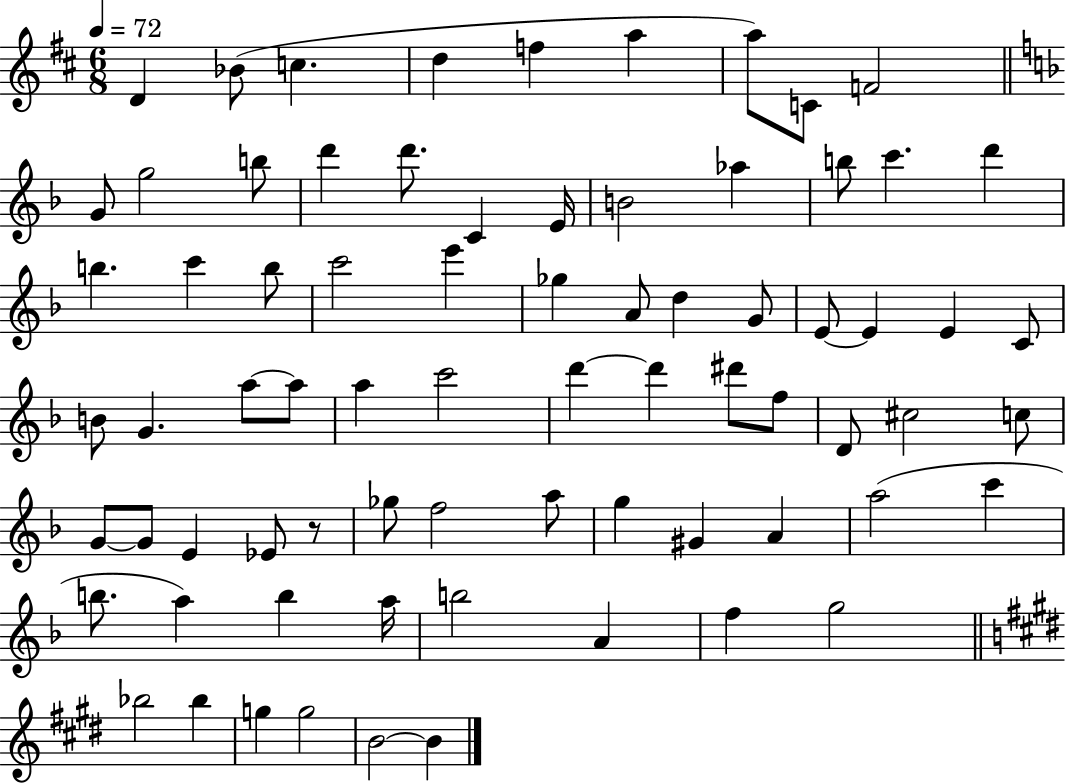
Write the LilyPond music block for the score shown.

{
  \clef treble
  \numericTimeSignature
  \time 6/8
  \key d \major
  \tempo 4 = 72
  d'4 bes'8( c''4. | d''4 f''4 a''4 | a''8) c'8 f'2 | \bar "||" \break \key d \minor g'8 g''2 b''8 | d'''4 d'''8. c'4 e'16 | b'2 aes''4 | b''8 c'''4. d'''4 | \break b''4. c'''4 b''8 | c'''2 e'''4 | ges''4 a'8 d''4 g'8 | e'8~ e'4 e'4 c'8 | \break b'8 g'4. a''8~ a''8 | a''4 c'''2 | d'''4~ d'''4 dis'''8 f''8 | d'8 cis''2 c''8 | \break g'8~ g'8 e'4 ees'8 r8 | ges''8 f''2 a''8 | g''4 gis'4 a'4 | a''2( c'''4 | \break b''8. a''4) b''4 a''16 | b''2 a'4 | f''4 g''2 | \bar "||" \break \key e \major bes''2 bes''4 | g''4 g''2 | b'2~ b'4 | \bar "|."
}